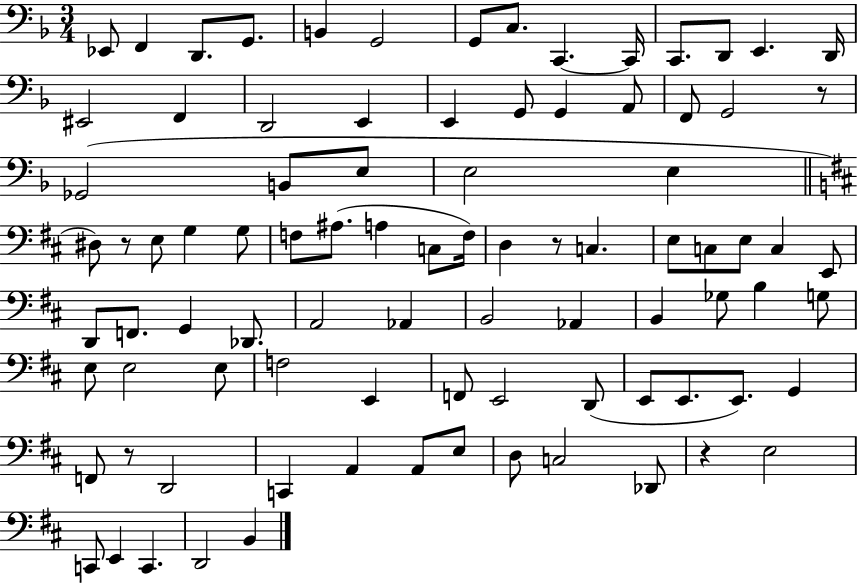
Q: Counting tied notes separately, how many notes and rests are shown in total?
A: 89